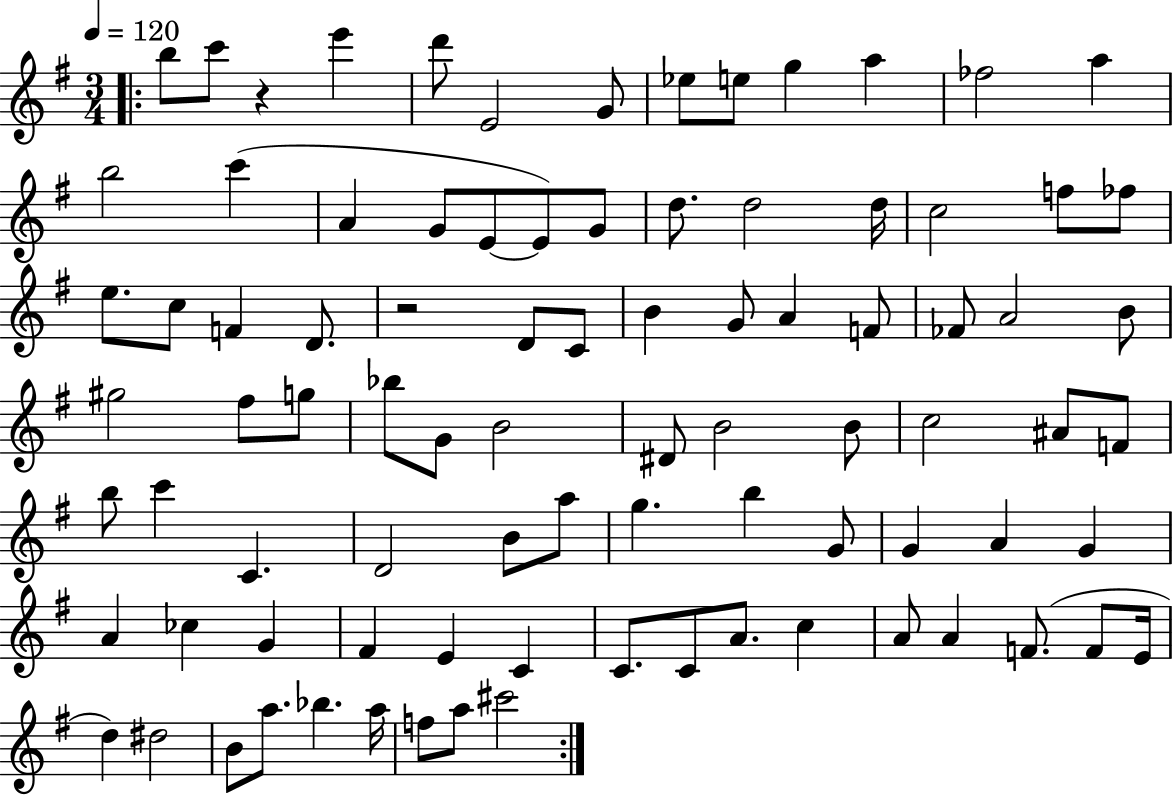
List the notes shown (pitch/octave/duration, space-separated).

B5/e C6/e R/q E6/q D6/e E4/h G4/e Eb5/e E5/e G5/q A5/q Fb5/h A5/q B5/h C6/q A4/q G4/e E4/e E4/e G4/e D5/e. D5/h D5/s C5/h F5/e Fb5/e E5/e. C5/e F4/q D4/e. R/h D4/e C4/e B4/q G4/e A4/q F4/e Fb4/e A4/h B4/e G#5/h F#5/e G5/e Bb5/e G4/e B4/h D#4/e B4/h B4/e C5/h A#4/e F4/e B5/e C6/q C4/q. D4/h B4/e A5/e G5/q. B5/q G4/e G4/q A4/q G4/q A4/q Cb5/q G4/q F#4/q E4/q C4/q C4/e. C4/e A4/e. C5/q A4/e A4/q F4/e. F4/e E4/s D5/q D#5/h B4/e A5/e. Bb5/q. A5/s F5/e A5/e C#6/h